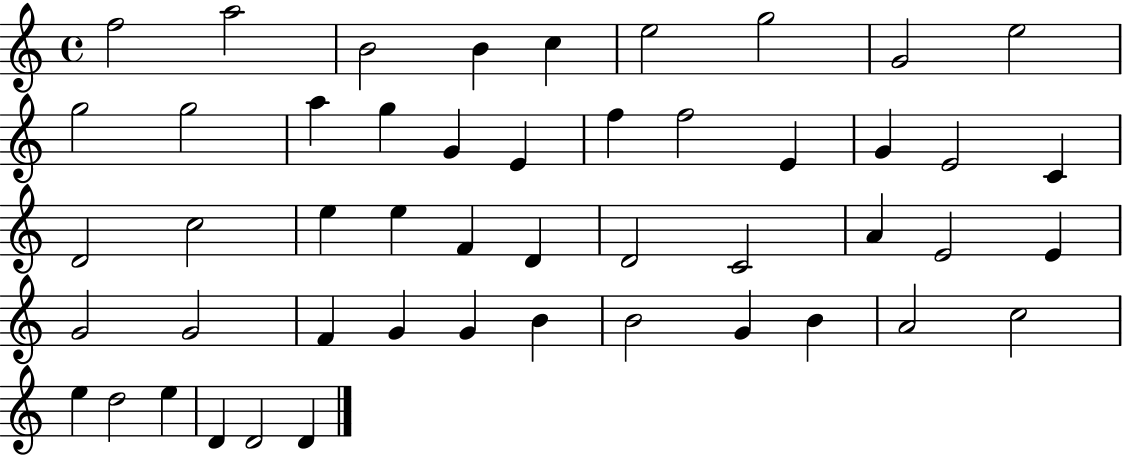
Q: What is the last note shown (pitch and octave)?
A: D4